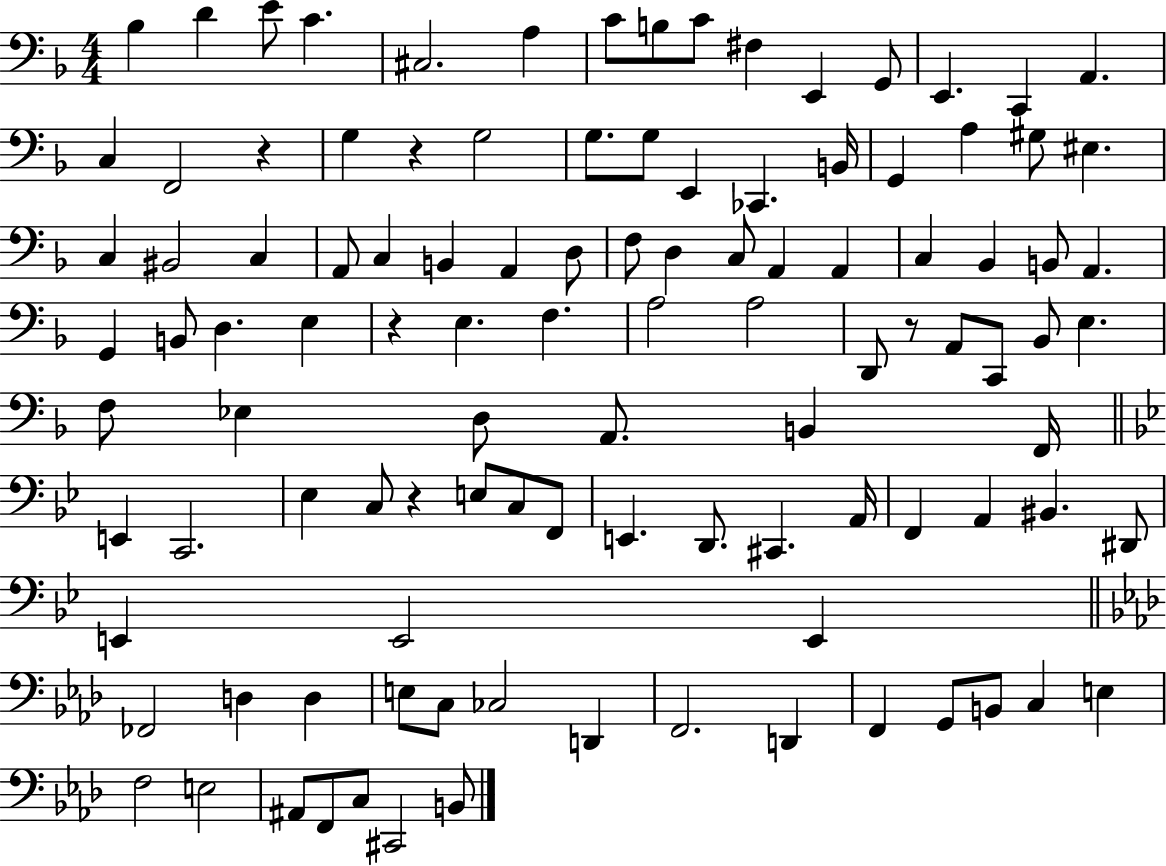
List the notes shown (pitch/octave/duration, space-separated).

Bb3/q D4/q E4/e C4/q. C#3/h. A3/q C4/e B3/e C4/e F#3/q E2/q G2/e E2/q. C2/q A2/q. C3/q F2/h R/q G3/q R/q G3/h G3/e. G3/e E2/q Cb2/q. B2/s G2/q A3/q G#3/e E#3/q. C3/q B#2/h C3/q A2/e C3/q B2/q A2/q D3/e F3/e D3/q C3/e A2/q A2/q C3/q Bb2/q B2/e A2/q. G2/q B2/e D3/q. E3/q R/q E3/q. F3/q. A3/h A3/h D2/e R/e A2/e C2/e Bb2/e E3/q. F3/e Eb3/q D3/e A2/e. B2/q F2/s E2/q C2/h. Eb3/q C3/e R/q E3/e C3/e F2/e E2/q. D2/e. C#2/q. A2/s F2/q A2/q B#2/q. D#2/e E2/q E2/h E2/q Fb2/h D3/q D3/q E3/e C3/e Cb3/h D2/q F2/h. D2/q F2/q G2/e B2/e C3/q E3/q F3/h E3/h A#2/e F2/e C3/e C#2/h B2/e